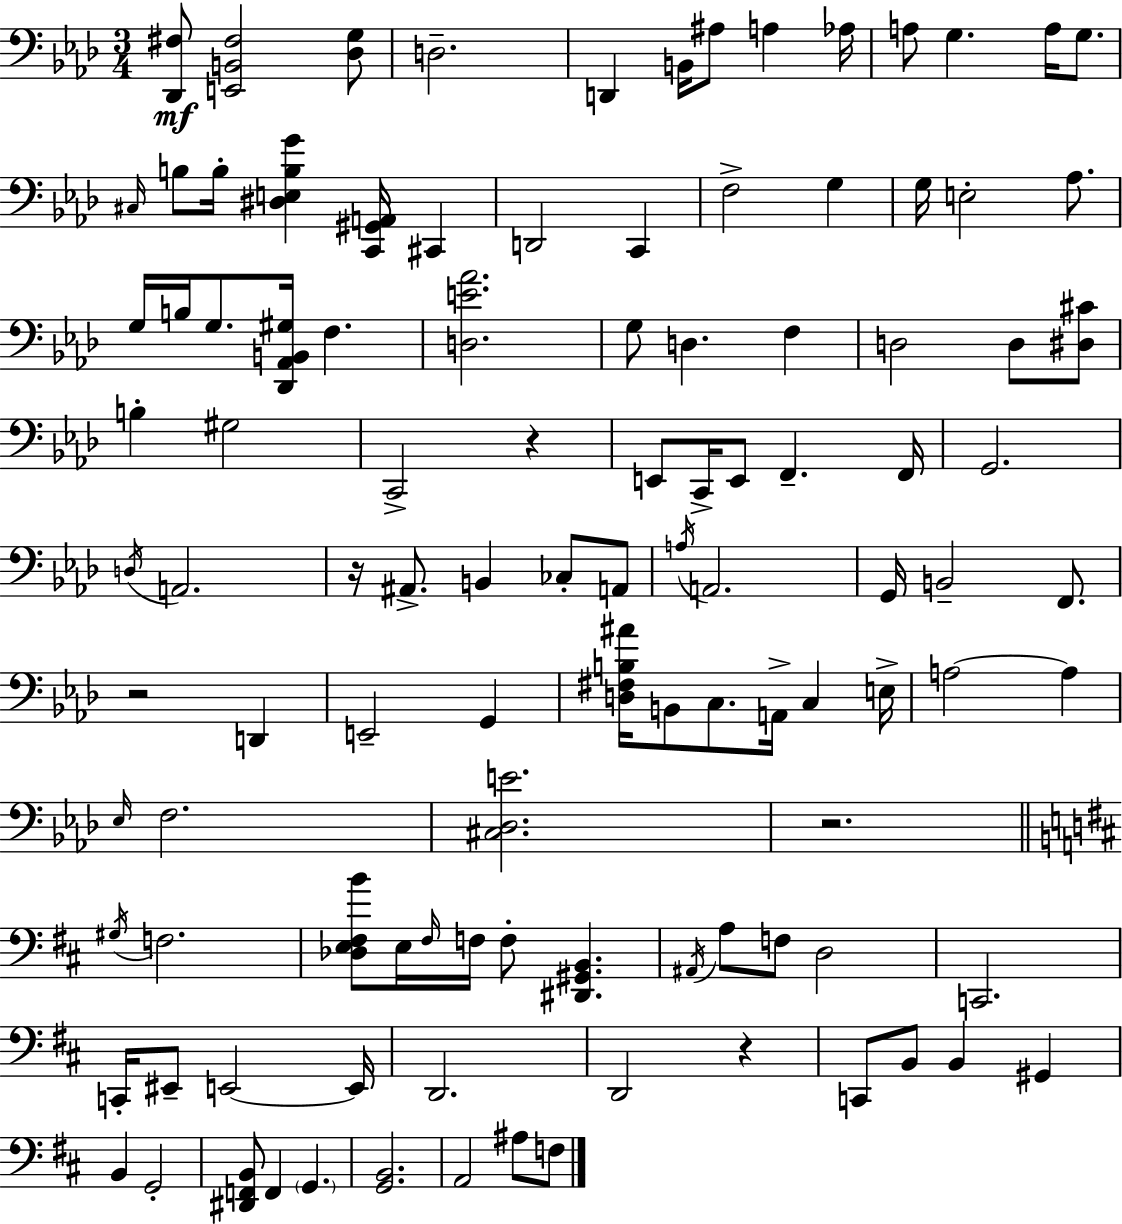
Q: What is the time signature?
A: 3/4